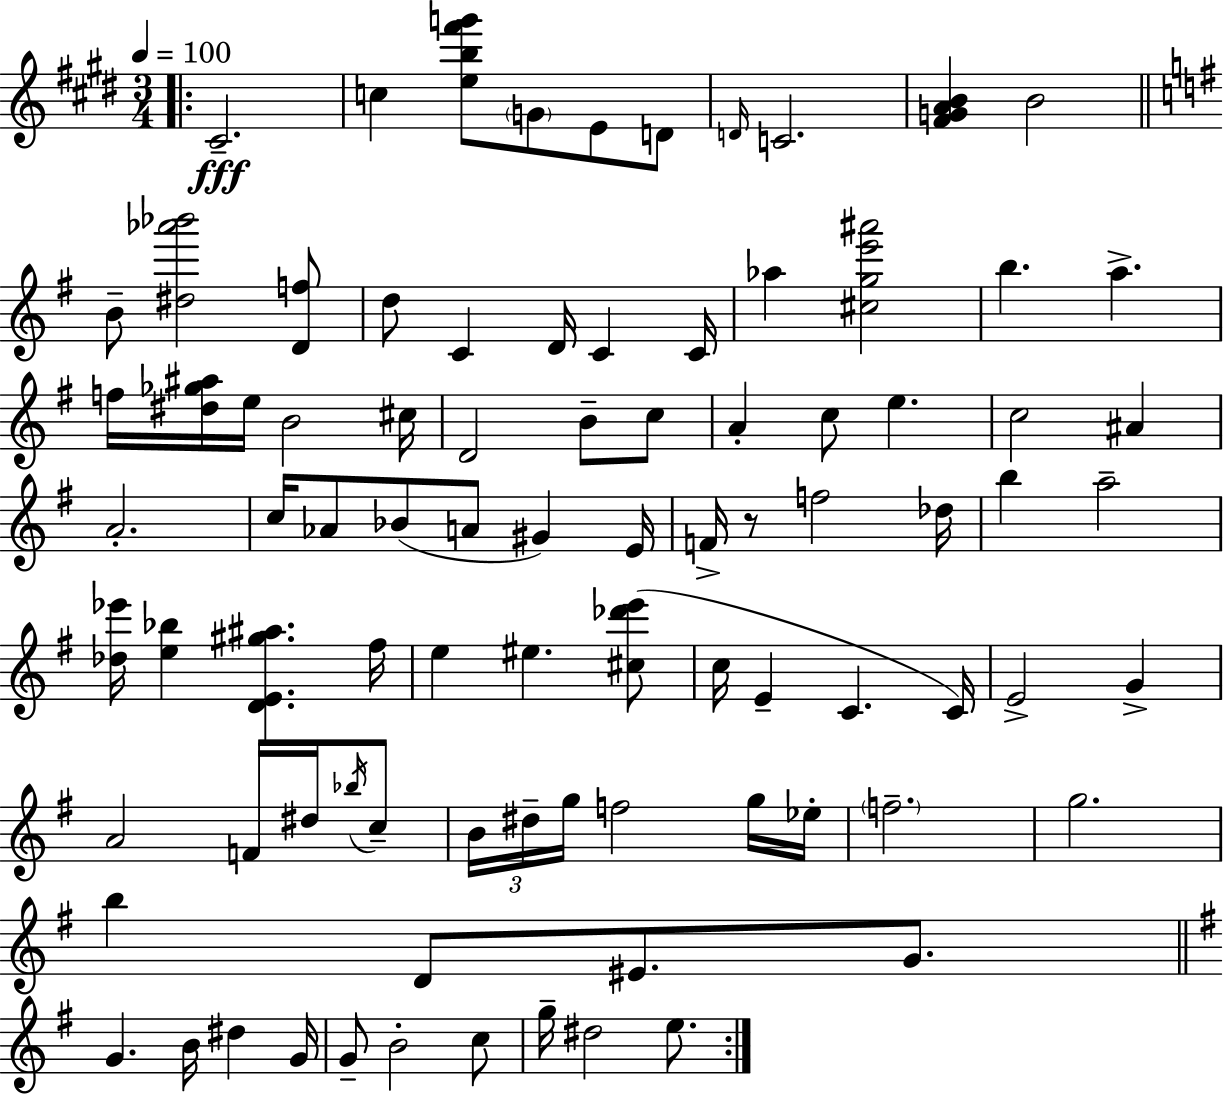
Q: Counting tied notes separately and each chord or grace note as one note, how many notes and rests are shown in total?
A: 88